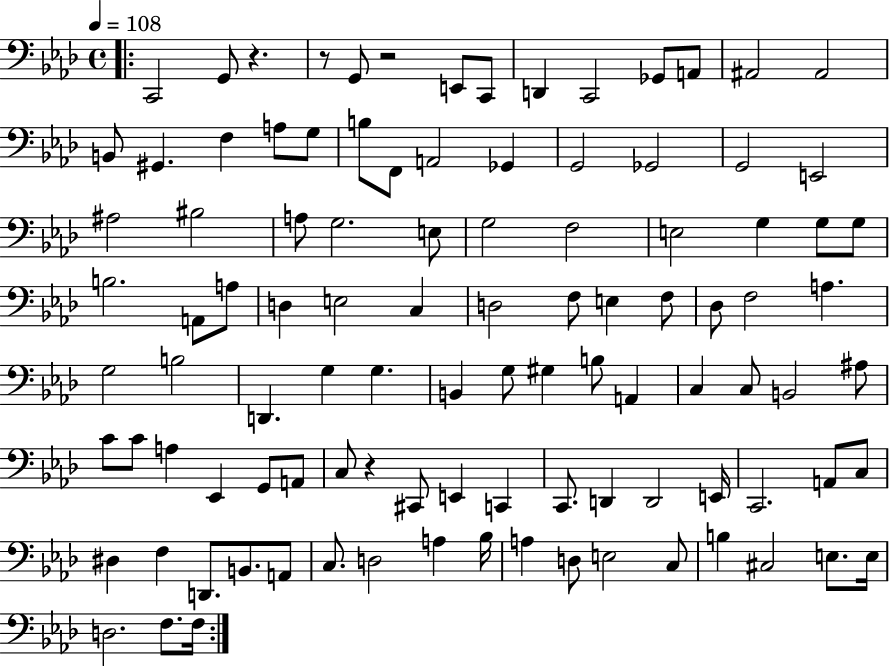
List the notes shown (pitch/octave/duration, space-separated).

C2/h G2/e R/q. R/e G2/e R/h E2/e C2/e D2/q C2/h Gb2/e A2/e A#2/h A#2/h B2/e G#2/q. F3/q A3/e G3/e B3/e F2/e A2/h Gb2/q G2/h Gb2/h G2/h E2/h A#3/h B#3/h A3/e G3/h. E3/e G3/h F3/h E3/h G3/q G3/e G3/e B3/h. A2/e A3/e D3/q E3/h C3/q D3/h F3/e E3/q F3/e Db3/e F3/h A3/q. G3/h B3/h D2/q. G3/q G3/q. B2/q G3/e G#3/q B3/e A2/q C3/q C3/e B2/h A#3/e C4/e C4/e A3/q Eb2/q G2/e A2/e C3/e R/q C#2/e E2/q C2/q C2/e. D2/q D2/h E2/s C2/h. A2/e C3/e D#3/q F3/q D2/e. B2/e. A2/e C3/e. D3/h A3/q Bb3/s A3/q D3/e E3/h C3/e B3/q C#3/h E3/e. E3/s D3/h. F3/e. F3/s